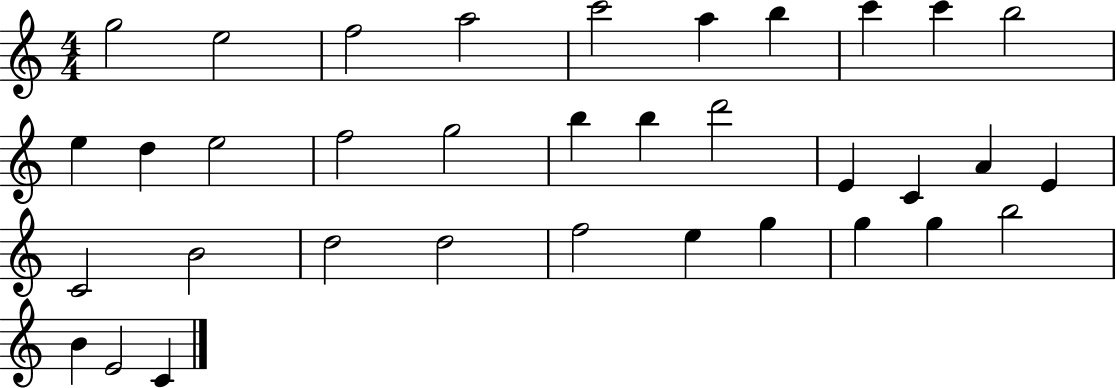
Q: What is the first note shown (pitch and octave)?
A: G5